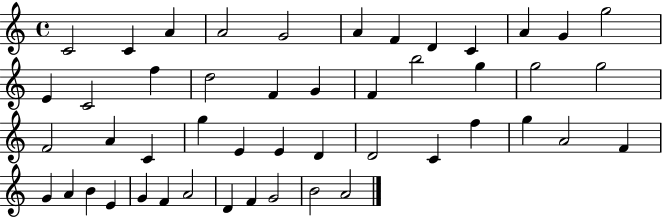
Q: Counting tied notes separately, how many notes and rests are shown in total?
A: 48